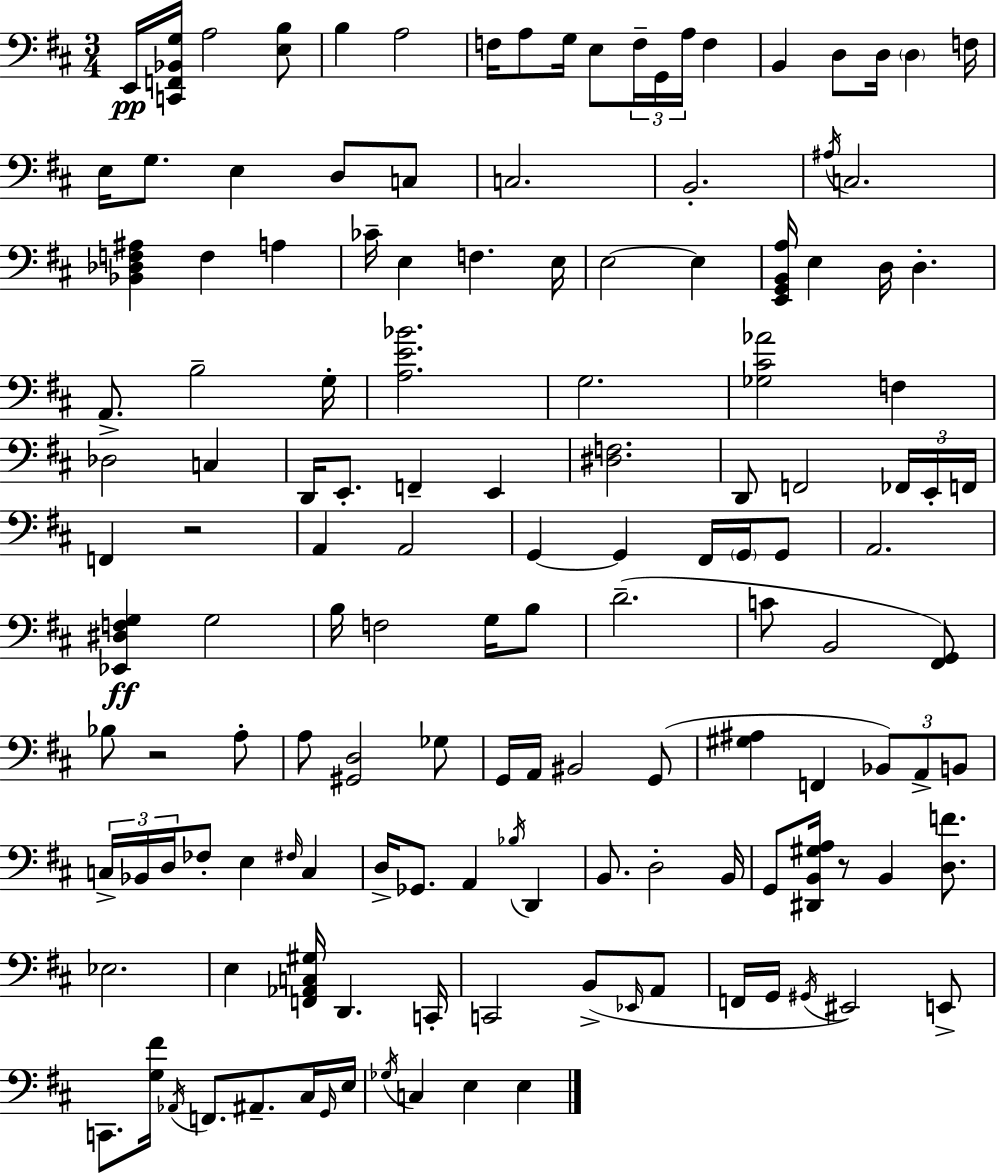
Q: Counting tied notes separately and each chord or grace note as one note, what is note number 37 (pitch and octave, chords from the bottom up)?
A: E3